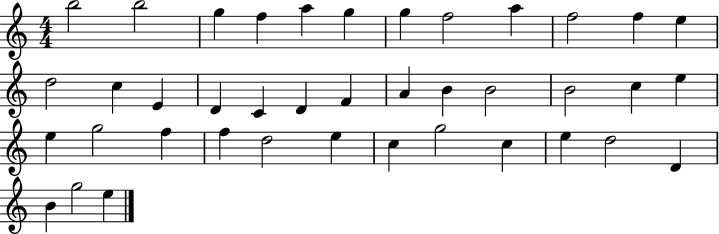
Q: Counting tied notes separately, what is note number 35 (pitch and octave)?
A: E5